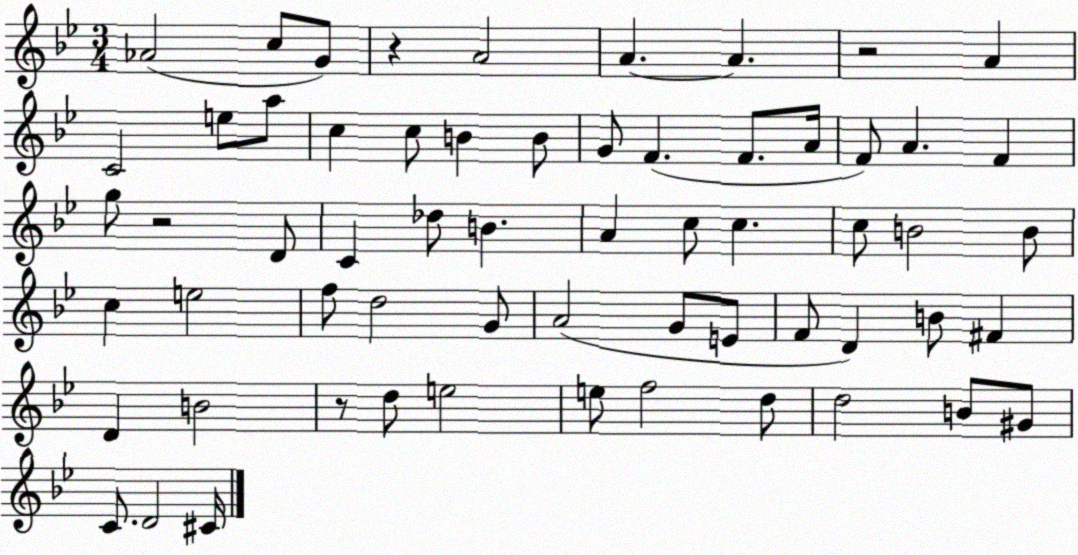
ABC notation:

X:1
T:
M:3/4
L:1/8
K:Bb
(_A4 c G) | z2 A4 | A3- A3 | z4 A2 |
C4 =e a | c2 c =B2 =B | G (F3 F3/2 A/2 | F) A3 F2 |
g z4 D | C2 _d =B3 | A2 c c3 | c =B4 =B |
c2 =e4 | f d4 G | (A4 G =E | F D2) =B ^F2 |
D2 =B4 | z d =e4 | =e f4 d | d4 =B ^G |
C3/2 D4 ^C/2 |]